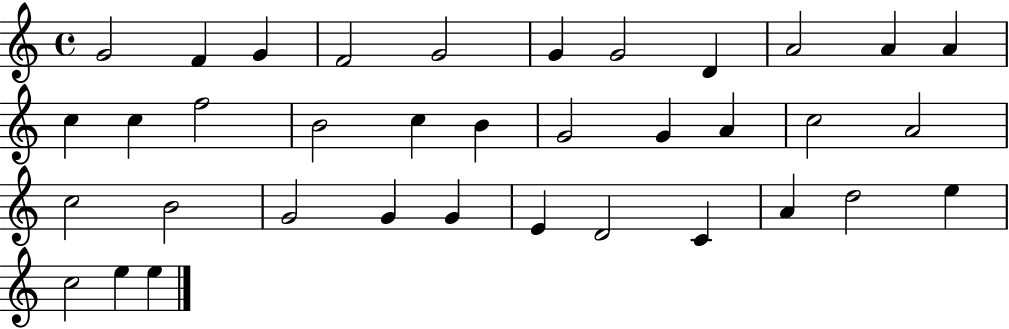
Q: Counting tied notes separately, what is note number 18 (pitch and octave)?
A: G4